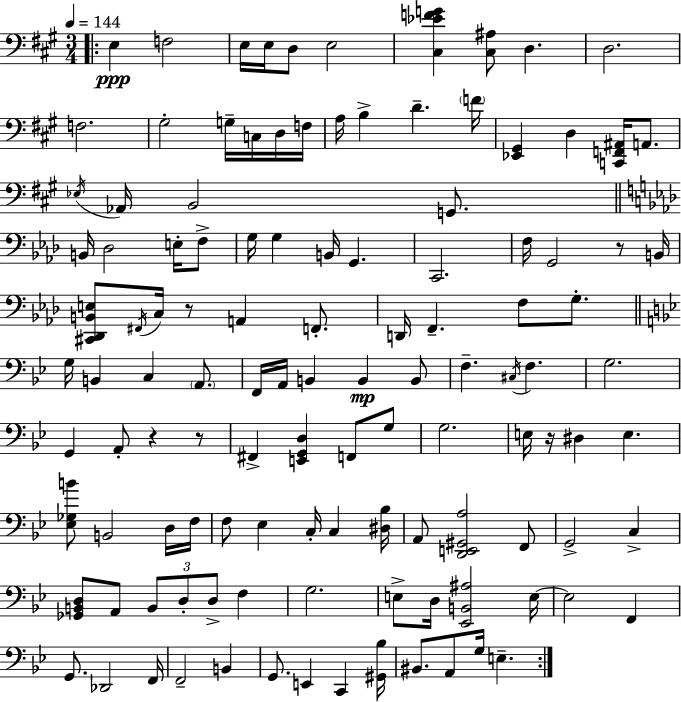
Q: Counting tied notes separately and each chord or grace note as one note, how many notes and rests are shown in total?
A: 117